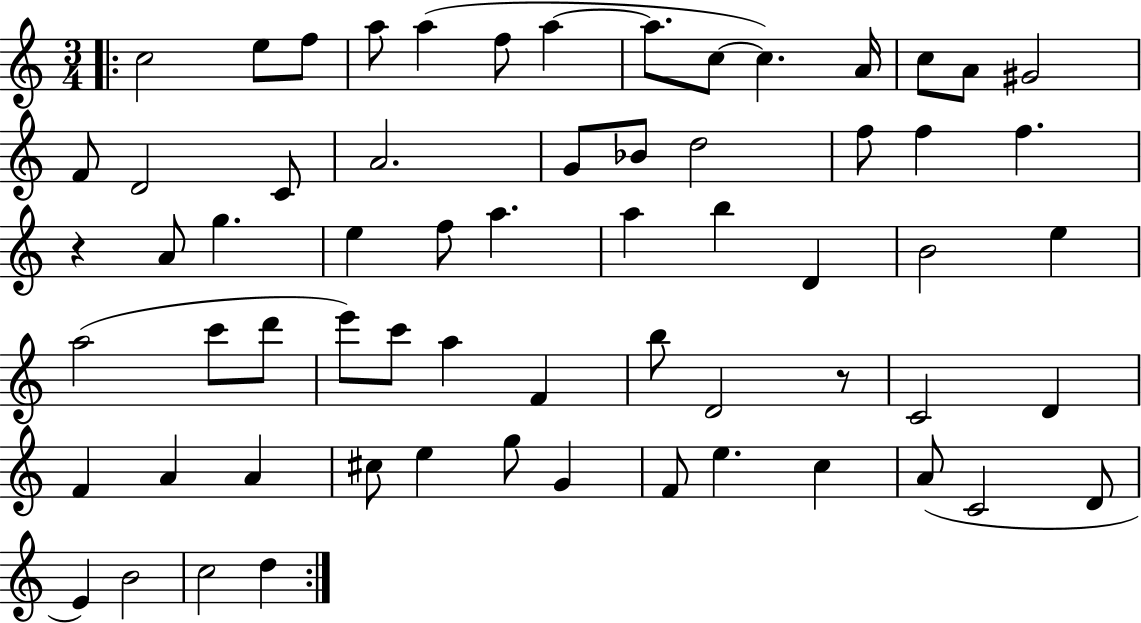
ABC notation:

X:1
T:
M:3/4
L:1/8
K:C
|: c4 e f | a (a2 f a2- | a3/2 c- c3) A/2 | c A ^G4 |
F D4 C | A6 | G _B d4 | f f2 f3 |
z2 A g3 | e2 f a3 | a2 b2 D2 | B4 e2 |
(a4 c' d' | e') c' a2 F2 | b D4 z | C4 D2 |
F2 A2 A2 | ^c e2 g G2 | F e3 c2 | (A C4 D |
E2) B4 | c4 d2 :|